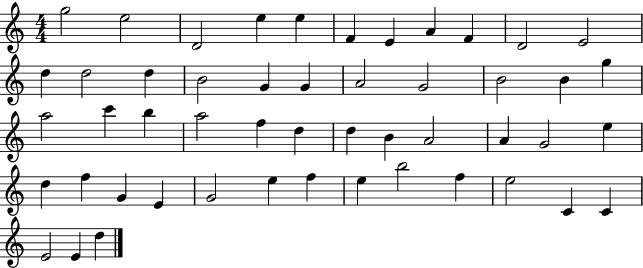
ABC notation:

X:1
T:
M:4/4
L:1/8
K:C
g4 e4 | D4 e2 e2 | F2 E2 A2 F2 | D4 E4 |
d2 d4 d2 | B4 G2 G2 | A4 G4 | B4 B2 g2 |
a4 c'2 b2 | a4 f2 d2 | d2 B2 A4 | A2 G4 e2 |
d2 f2 G2 E2 | G4 e2 f2 | e2 b4 f2 | e4 C2 C2 |
E4 E2 d2 |]